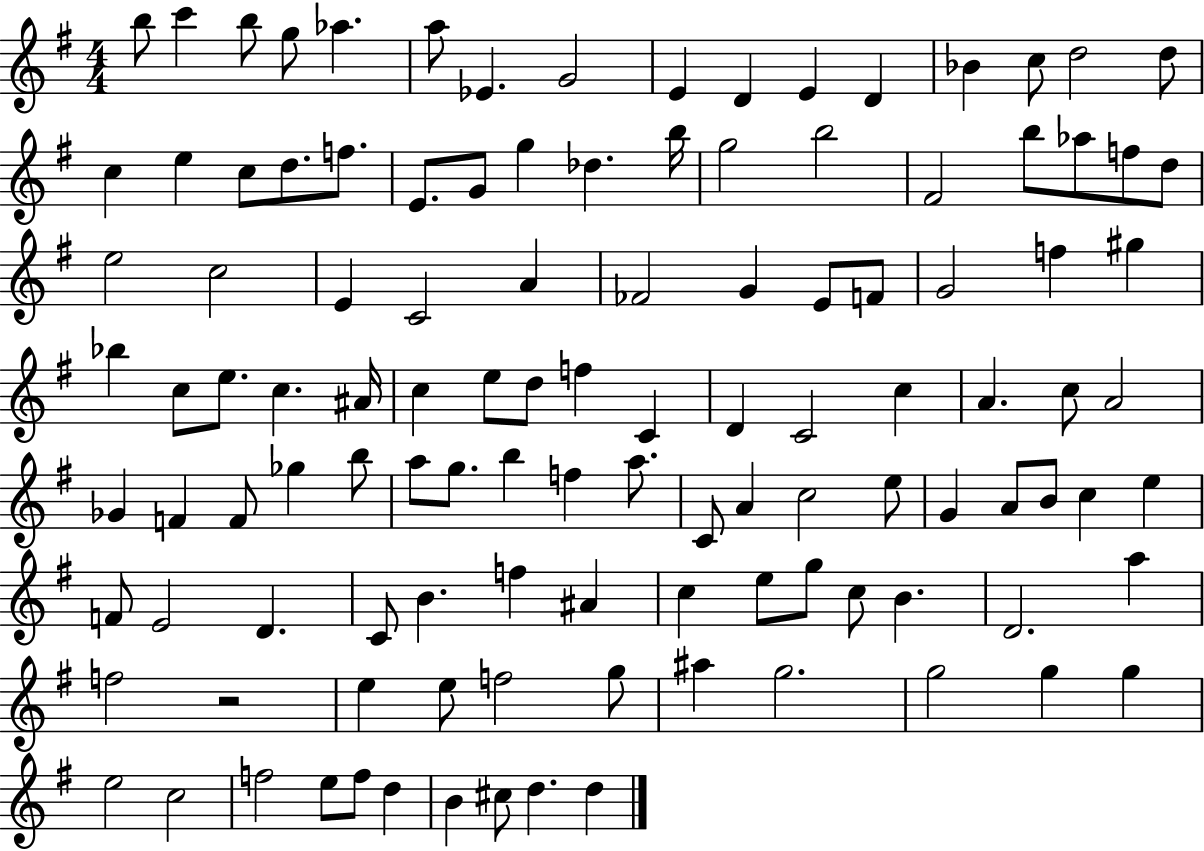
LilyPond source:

{
  \clef treble
  \numericTimeSignature
  \time 4/4
  \key g \major
  b''8 c'''4 b''8 g''8 aes''4. | a''8 ees'4. g'2 | e'4 d'4 e'4 d'4 | bes'4 c''8 d''2 d''8 | \break c''4 e''4 c''8 d''8. f''8. | e'8. g'8 g''4 des''4. b''16 | g''2 b''2 | fis'2 b''8 aes''8 f''8 d''8 | \break e''2 c''2 | e'4 c'2 a'4 | fes'2 g'4 e'8 f'8 | g'2 f''4 gis''4 | \break bes''4 c''8 e''8. c''4. ais'16 | c''4 e''8 d''8 f''4 c'4 | d'4 c'2 c''4 | a'4. c''8 a'2 | \break ges'4 f'4 f'8 ges''4 b''8 | a''8 g''8. b''4 f''4 a''8. | c'8 a'4 c''2 e''8 | g'4 a'8 b'8 c''4 e''4 | \break f'8 e'2 d'4. | c'8 b'4. f''4 ais'4 | c''4 e''8 g''8 c''8 b'4. | d'2. a''4 | \break f''2 r2 | e''4 e''8 f''2 g''8 | ais''4 g''2. | g''2 g''4 g''4 | \break e''2 c''2 | f''2 e''8 f''8 d''4 | b'4 cis''8 d''4. d''4 | \bar "|."
}